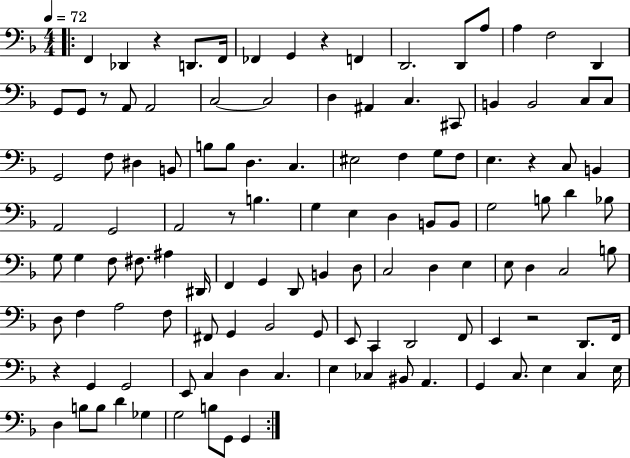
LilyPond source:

{
  \clef bass
  \numericTimeSignature
  \time 4/4
  \key f \major
  \tempo 4 = 72
  \repeat volta 2 { \bar ".|:" f,4 des,4 r4 d,8. f,16 | fes,4 g,4 r4 f,4 | d,2. d,8 a8 | a4 f2 d,4 | \break g,8 g,8 r8 a,8 a,2 | c2~ c2 | d4 ais,4 c4. cis,8 | b,4 b,2 c8 c8 | \break g,2 f8 dis4 b,8 | b8 b8 d4. c4. | eis2 f4 g8 f8 | e4. r4 c8 b,4 | \break a,2 g,2 | a,2 r8 b4. | g4 e4 d4 b,8 b,8 | g2 b8 d'4 bes8 | \break g8 g4 f8 fis8. ais4 dis,16 | f,4 g,4 d,8 b,4 d8 | c2 d4 e4 | e8 d4 c2 b8 | \break d8 f4 a2 f8 | fis,8 g,4 bes,2 g,8 | e,8 c,4 d,2 f,8 | e,4 r2 d,8. f,16 | \break r4 g,4 g,2 | e,8 c4 d4 c4. | e4 ces4 bis,8 a,4. | g,4 c8. e4 c4 e16 | \break d4 b8 b8 d'4 ges4 | g2 b8 g,8 g,4 | }
}